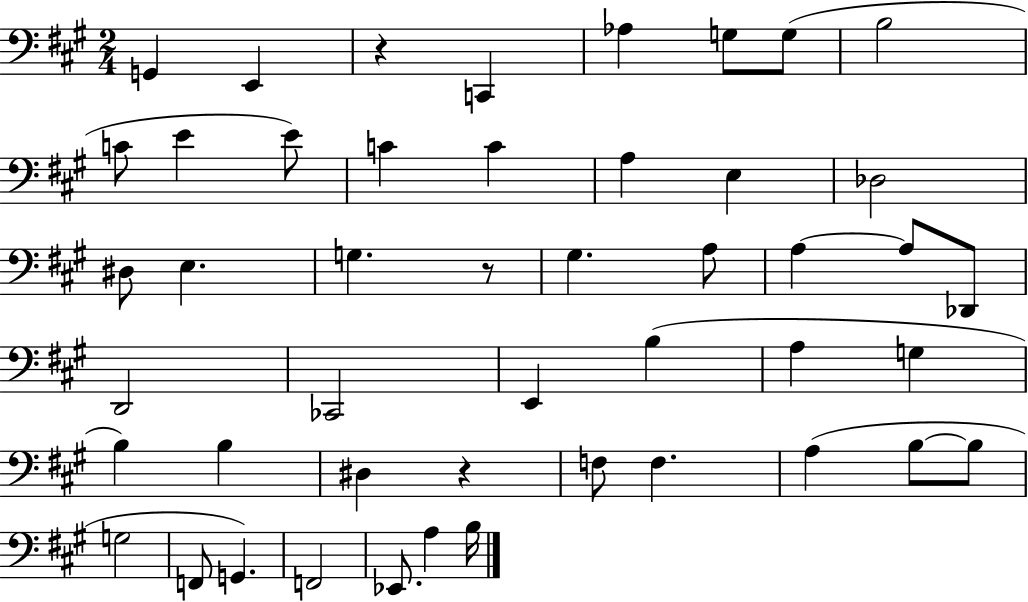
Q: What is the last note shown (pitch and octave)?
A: B3